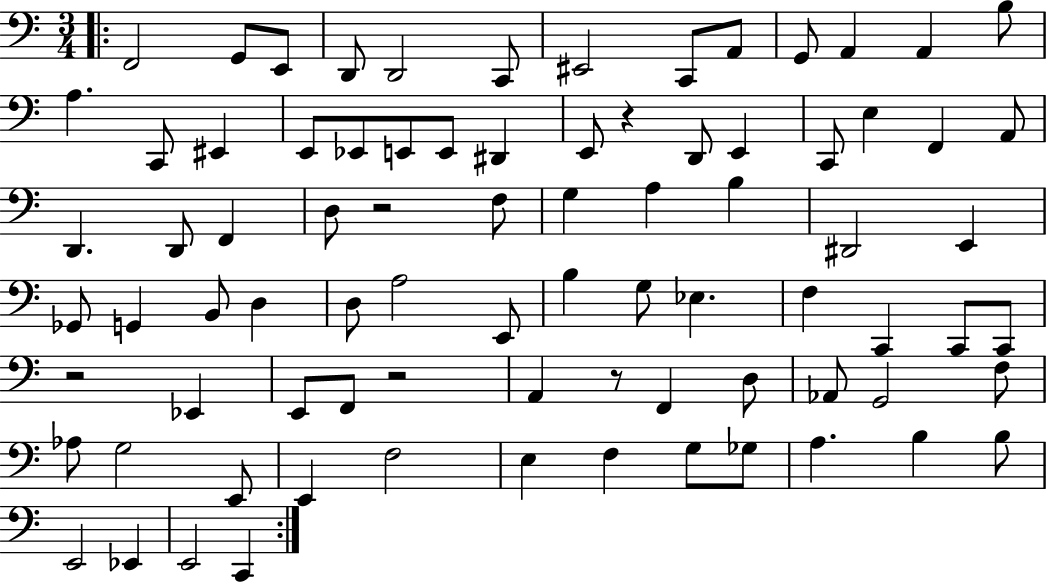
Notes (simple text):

F2/h G2/e E2/e D2/e D2/h C2/e E#2/h C2/e A2/e G2/e A2/q A2/q B3/e A3/q. C2/e E#2/q E2/e Eb2/e E2/e E2/e D#2/q E2/e R/q D2/e E2/q C2/e E3/q F2/q A2/e D2/q. D2/e F2/q D3/e R/h F3/e G3/q A3/q B3/q D#2/h E2/q Gb2/e G2/q B2/e D3/q D3/e A3/h E2/e B3/q G3/e Eb3/q. F3/q C2/q C2/e C2/e R/h Eb2/q E2/e F2/e R/h A2/q R/e F2/q D3/e Ab2/e G2/h F3/e Ab3/e G3/h E2/e E2/q F3/h E3/q F3/q G3/e Gb3/e A3/q. B3/q B3/e E2/h Eb2/q E2/h C2/q